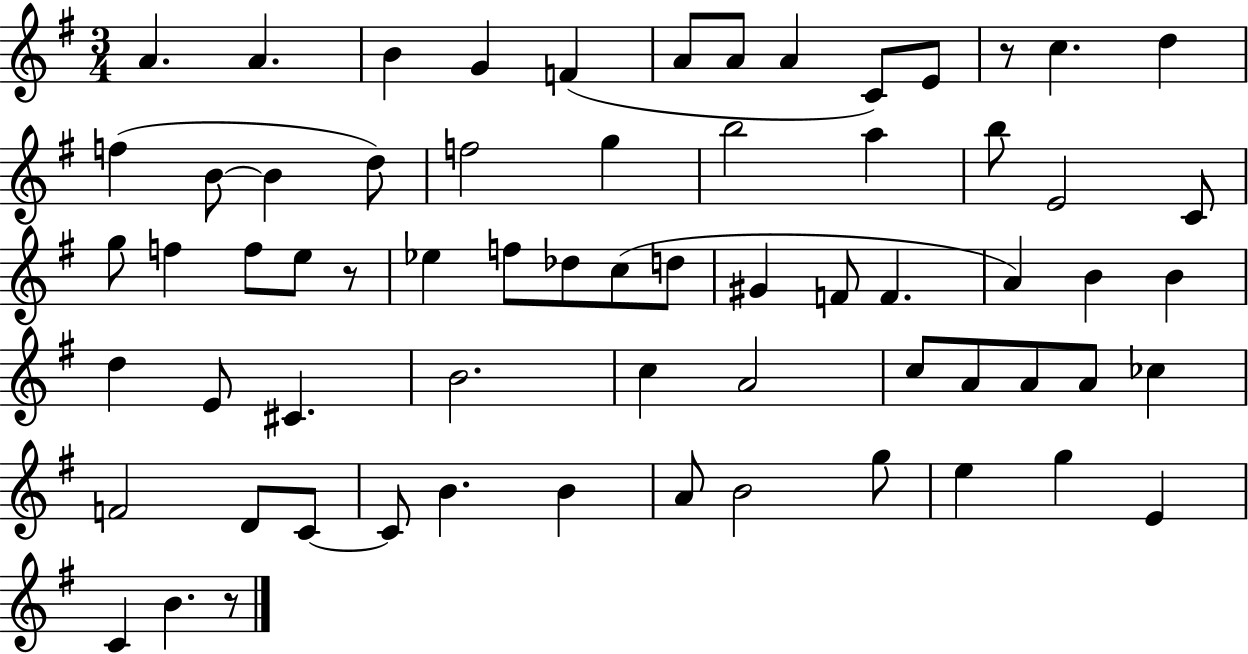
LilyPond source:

{
  \clef treble
  \numericTimeSignature
  \time 3/4
  \key g \major
  a'4. a'4. | b'4 g'4 f'4( | a'8 a'8 a'4 c'8) e'8 | r8 c''4. d''4 | \break f''4( b'8~ b'4 d''8) | f''2 g''4 | b''2 a''4 | b''8 e'2 c'8 | \break g''8 f''4 f''8 e''8 r8 | ees''4 f''8 des''8 c''8( d''8 | gis'4 f'8 f'4. | a'4) b'4 b'4 | \break d''4 e'8 cis'4. | b'2. | c''4 a'2 | c''8 a'8 a'8 a'8 ces''4 | \break f'2 d'8 c'8~ | c'8 b'4. b'4 | a'8 b'2 g''8 | e''4 g''4 e'4 | \break c'4 b'4. r8 | \bar "|."
}